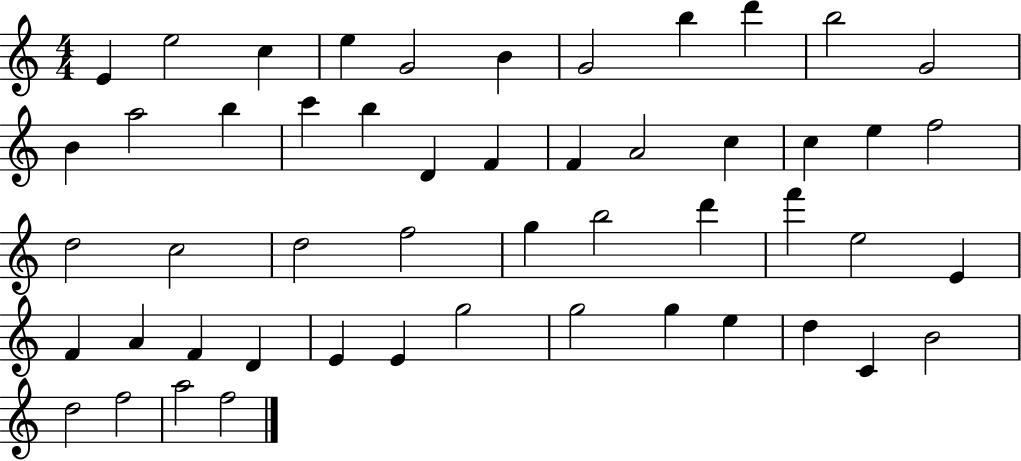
{
  \clef treble
  \numericTimeSignature
  \time 4/4
  \key c \major
  e'4 e''2 c''4 | e''4 g'2 b'4 | g'2 b''4 d'''4 | b''2 g'2 | \break b'4 a''2 b''4 | c'''4 b''4 d'4 f'4 | f'4 a'2 c''4 | c''4 e''4 f''2 | \break d''2 c''2 | d''2 f''2 | g''4 b''2 d'''4 | f'''4 e''2 e'4 | \break f'4 a'4 f'4 d'4 | e'4 e'4 g''2 | g''2 g''4 e''4 | d''4 c'4 b'2 | \break d''2 f''2 | a''2 f''2 | \bar "|."
}